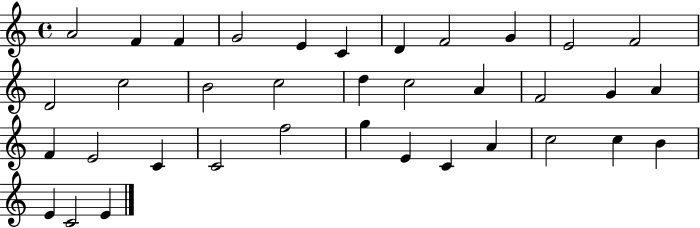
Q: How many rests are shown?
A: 0